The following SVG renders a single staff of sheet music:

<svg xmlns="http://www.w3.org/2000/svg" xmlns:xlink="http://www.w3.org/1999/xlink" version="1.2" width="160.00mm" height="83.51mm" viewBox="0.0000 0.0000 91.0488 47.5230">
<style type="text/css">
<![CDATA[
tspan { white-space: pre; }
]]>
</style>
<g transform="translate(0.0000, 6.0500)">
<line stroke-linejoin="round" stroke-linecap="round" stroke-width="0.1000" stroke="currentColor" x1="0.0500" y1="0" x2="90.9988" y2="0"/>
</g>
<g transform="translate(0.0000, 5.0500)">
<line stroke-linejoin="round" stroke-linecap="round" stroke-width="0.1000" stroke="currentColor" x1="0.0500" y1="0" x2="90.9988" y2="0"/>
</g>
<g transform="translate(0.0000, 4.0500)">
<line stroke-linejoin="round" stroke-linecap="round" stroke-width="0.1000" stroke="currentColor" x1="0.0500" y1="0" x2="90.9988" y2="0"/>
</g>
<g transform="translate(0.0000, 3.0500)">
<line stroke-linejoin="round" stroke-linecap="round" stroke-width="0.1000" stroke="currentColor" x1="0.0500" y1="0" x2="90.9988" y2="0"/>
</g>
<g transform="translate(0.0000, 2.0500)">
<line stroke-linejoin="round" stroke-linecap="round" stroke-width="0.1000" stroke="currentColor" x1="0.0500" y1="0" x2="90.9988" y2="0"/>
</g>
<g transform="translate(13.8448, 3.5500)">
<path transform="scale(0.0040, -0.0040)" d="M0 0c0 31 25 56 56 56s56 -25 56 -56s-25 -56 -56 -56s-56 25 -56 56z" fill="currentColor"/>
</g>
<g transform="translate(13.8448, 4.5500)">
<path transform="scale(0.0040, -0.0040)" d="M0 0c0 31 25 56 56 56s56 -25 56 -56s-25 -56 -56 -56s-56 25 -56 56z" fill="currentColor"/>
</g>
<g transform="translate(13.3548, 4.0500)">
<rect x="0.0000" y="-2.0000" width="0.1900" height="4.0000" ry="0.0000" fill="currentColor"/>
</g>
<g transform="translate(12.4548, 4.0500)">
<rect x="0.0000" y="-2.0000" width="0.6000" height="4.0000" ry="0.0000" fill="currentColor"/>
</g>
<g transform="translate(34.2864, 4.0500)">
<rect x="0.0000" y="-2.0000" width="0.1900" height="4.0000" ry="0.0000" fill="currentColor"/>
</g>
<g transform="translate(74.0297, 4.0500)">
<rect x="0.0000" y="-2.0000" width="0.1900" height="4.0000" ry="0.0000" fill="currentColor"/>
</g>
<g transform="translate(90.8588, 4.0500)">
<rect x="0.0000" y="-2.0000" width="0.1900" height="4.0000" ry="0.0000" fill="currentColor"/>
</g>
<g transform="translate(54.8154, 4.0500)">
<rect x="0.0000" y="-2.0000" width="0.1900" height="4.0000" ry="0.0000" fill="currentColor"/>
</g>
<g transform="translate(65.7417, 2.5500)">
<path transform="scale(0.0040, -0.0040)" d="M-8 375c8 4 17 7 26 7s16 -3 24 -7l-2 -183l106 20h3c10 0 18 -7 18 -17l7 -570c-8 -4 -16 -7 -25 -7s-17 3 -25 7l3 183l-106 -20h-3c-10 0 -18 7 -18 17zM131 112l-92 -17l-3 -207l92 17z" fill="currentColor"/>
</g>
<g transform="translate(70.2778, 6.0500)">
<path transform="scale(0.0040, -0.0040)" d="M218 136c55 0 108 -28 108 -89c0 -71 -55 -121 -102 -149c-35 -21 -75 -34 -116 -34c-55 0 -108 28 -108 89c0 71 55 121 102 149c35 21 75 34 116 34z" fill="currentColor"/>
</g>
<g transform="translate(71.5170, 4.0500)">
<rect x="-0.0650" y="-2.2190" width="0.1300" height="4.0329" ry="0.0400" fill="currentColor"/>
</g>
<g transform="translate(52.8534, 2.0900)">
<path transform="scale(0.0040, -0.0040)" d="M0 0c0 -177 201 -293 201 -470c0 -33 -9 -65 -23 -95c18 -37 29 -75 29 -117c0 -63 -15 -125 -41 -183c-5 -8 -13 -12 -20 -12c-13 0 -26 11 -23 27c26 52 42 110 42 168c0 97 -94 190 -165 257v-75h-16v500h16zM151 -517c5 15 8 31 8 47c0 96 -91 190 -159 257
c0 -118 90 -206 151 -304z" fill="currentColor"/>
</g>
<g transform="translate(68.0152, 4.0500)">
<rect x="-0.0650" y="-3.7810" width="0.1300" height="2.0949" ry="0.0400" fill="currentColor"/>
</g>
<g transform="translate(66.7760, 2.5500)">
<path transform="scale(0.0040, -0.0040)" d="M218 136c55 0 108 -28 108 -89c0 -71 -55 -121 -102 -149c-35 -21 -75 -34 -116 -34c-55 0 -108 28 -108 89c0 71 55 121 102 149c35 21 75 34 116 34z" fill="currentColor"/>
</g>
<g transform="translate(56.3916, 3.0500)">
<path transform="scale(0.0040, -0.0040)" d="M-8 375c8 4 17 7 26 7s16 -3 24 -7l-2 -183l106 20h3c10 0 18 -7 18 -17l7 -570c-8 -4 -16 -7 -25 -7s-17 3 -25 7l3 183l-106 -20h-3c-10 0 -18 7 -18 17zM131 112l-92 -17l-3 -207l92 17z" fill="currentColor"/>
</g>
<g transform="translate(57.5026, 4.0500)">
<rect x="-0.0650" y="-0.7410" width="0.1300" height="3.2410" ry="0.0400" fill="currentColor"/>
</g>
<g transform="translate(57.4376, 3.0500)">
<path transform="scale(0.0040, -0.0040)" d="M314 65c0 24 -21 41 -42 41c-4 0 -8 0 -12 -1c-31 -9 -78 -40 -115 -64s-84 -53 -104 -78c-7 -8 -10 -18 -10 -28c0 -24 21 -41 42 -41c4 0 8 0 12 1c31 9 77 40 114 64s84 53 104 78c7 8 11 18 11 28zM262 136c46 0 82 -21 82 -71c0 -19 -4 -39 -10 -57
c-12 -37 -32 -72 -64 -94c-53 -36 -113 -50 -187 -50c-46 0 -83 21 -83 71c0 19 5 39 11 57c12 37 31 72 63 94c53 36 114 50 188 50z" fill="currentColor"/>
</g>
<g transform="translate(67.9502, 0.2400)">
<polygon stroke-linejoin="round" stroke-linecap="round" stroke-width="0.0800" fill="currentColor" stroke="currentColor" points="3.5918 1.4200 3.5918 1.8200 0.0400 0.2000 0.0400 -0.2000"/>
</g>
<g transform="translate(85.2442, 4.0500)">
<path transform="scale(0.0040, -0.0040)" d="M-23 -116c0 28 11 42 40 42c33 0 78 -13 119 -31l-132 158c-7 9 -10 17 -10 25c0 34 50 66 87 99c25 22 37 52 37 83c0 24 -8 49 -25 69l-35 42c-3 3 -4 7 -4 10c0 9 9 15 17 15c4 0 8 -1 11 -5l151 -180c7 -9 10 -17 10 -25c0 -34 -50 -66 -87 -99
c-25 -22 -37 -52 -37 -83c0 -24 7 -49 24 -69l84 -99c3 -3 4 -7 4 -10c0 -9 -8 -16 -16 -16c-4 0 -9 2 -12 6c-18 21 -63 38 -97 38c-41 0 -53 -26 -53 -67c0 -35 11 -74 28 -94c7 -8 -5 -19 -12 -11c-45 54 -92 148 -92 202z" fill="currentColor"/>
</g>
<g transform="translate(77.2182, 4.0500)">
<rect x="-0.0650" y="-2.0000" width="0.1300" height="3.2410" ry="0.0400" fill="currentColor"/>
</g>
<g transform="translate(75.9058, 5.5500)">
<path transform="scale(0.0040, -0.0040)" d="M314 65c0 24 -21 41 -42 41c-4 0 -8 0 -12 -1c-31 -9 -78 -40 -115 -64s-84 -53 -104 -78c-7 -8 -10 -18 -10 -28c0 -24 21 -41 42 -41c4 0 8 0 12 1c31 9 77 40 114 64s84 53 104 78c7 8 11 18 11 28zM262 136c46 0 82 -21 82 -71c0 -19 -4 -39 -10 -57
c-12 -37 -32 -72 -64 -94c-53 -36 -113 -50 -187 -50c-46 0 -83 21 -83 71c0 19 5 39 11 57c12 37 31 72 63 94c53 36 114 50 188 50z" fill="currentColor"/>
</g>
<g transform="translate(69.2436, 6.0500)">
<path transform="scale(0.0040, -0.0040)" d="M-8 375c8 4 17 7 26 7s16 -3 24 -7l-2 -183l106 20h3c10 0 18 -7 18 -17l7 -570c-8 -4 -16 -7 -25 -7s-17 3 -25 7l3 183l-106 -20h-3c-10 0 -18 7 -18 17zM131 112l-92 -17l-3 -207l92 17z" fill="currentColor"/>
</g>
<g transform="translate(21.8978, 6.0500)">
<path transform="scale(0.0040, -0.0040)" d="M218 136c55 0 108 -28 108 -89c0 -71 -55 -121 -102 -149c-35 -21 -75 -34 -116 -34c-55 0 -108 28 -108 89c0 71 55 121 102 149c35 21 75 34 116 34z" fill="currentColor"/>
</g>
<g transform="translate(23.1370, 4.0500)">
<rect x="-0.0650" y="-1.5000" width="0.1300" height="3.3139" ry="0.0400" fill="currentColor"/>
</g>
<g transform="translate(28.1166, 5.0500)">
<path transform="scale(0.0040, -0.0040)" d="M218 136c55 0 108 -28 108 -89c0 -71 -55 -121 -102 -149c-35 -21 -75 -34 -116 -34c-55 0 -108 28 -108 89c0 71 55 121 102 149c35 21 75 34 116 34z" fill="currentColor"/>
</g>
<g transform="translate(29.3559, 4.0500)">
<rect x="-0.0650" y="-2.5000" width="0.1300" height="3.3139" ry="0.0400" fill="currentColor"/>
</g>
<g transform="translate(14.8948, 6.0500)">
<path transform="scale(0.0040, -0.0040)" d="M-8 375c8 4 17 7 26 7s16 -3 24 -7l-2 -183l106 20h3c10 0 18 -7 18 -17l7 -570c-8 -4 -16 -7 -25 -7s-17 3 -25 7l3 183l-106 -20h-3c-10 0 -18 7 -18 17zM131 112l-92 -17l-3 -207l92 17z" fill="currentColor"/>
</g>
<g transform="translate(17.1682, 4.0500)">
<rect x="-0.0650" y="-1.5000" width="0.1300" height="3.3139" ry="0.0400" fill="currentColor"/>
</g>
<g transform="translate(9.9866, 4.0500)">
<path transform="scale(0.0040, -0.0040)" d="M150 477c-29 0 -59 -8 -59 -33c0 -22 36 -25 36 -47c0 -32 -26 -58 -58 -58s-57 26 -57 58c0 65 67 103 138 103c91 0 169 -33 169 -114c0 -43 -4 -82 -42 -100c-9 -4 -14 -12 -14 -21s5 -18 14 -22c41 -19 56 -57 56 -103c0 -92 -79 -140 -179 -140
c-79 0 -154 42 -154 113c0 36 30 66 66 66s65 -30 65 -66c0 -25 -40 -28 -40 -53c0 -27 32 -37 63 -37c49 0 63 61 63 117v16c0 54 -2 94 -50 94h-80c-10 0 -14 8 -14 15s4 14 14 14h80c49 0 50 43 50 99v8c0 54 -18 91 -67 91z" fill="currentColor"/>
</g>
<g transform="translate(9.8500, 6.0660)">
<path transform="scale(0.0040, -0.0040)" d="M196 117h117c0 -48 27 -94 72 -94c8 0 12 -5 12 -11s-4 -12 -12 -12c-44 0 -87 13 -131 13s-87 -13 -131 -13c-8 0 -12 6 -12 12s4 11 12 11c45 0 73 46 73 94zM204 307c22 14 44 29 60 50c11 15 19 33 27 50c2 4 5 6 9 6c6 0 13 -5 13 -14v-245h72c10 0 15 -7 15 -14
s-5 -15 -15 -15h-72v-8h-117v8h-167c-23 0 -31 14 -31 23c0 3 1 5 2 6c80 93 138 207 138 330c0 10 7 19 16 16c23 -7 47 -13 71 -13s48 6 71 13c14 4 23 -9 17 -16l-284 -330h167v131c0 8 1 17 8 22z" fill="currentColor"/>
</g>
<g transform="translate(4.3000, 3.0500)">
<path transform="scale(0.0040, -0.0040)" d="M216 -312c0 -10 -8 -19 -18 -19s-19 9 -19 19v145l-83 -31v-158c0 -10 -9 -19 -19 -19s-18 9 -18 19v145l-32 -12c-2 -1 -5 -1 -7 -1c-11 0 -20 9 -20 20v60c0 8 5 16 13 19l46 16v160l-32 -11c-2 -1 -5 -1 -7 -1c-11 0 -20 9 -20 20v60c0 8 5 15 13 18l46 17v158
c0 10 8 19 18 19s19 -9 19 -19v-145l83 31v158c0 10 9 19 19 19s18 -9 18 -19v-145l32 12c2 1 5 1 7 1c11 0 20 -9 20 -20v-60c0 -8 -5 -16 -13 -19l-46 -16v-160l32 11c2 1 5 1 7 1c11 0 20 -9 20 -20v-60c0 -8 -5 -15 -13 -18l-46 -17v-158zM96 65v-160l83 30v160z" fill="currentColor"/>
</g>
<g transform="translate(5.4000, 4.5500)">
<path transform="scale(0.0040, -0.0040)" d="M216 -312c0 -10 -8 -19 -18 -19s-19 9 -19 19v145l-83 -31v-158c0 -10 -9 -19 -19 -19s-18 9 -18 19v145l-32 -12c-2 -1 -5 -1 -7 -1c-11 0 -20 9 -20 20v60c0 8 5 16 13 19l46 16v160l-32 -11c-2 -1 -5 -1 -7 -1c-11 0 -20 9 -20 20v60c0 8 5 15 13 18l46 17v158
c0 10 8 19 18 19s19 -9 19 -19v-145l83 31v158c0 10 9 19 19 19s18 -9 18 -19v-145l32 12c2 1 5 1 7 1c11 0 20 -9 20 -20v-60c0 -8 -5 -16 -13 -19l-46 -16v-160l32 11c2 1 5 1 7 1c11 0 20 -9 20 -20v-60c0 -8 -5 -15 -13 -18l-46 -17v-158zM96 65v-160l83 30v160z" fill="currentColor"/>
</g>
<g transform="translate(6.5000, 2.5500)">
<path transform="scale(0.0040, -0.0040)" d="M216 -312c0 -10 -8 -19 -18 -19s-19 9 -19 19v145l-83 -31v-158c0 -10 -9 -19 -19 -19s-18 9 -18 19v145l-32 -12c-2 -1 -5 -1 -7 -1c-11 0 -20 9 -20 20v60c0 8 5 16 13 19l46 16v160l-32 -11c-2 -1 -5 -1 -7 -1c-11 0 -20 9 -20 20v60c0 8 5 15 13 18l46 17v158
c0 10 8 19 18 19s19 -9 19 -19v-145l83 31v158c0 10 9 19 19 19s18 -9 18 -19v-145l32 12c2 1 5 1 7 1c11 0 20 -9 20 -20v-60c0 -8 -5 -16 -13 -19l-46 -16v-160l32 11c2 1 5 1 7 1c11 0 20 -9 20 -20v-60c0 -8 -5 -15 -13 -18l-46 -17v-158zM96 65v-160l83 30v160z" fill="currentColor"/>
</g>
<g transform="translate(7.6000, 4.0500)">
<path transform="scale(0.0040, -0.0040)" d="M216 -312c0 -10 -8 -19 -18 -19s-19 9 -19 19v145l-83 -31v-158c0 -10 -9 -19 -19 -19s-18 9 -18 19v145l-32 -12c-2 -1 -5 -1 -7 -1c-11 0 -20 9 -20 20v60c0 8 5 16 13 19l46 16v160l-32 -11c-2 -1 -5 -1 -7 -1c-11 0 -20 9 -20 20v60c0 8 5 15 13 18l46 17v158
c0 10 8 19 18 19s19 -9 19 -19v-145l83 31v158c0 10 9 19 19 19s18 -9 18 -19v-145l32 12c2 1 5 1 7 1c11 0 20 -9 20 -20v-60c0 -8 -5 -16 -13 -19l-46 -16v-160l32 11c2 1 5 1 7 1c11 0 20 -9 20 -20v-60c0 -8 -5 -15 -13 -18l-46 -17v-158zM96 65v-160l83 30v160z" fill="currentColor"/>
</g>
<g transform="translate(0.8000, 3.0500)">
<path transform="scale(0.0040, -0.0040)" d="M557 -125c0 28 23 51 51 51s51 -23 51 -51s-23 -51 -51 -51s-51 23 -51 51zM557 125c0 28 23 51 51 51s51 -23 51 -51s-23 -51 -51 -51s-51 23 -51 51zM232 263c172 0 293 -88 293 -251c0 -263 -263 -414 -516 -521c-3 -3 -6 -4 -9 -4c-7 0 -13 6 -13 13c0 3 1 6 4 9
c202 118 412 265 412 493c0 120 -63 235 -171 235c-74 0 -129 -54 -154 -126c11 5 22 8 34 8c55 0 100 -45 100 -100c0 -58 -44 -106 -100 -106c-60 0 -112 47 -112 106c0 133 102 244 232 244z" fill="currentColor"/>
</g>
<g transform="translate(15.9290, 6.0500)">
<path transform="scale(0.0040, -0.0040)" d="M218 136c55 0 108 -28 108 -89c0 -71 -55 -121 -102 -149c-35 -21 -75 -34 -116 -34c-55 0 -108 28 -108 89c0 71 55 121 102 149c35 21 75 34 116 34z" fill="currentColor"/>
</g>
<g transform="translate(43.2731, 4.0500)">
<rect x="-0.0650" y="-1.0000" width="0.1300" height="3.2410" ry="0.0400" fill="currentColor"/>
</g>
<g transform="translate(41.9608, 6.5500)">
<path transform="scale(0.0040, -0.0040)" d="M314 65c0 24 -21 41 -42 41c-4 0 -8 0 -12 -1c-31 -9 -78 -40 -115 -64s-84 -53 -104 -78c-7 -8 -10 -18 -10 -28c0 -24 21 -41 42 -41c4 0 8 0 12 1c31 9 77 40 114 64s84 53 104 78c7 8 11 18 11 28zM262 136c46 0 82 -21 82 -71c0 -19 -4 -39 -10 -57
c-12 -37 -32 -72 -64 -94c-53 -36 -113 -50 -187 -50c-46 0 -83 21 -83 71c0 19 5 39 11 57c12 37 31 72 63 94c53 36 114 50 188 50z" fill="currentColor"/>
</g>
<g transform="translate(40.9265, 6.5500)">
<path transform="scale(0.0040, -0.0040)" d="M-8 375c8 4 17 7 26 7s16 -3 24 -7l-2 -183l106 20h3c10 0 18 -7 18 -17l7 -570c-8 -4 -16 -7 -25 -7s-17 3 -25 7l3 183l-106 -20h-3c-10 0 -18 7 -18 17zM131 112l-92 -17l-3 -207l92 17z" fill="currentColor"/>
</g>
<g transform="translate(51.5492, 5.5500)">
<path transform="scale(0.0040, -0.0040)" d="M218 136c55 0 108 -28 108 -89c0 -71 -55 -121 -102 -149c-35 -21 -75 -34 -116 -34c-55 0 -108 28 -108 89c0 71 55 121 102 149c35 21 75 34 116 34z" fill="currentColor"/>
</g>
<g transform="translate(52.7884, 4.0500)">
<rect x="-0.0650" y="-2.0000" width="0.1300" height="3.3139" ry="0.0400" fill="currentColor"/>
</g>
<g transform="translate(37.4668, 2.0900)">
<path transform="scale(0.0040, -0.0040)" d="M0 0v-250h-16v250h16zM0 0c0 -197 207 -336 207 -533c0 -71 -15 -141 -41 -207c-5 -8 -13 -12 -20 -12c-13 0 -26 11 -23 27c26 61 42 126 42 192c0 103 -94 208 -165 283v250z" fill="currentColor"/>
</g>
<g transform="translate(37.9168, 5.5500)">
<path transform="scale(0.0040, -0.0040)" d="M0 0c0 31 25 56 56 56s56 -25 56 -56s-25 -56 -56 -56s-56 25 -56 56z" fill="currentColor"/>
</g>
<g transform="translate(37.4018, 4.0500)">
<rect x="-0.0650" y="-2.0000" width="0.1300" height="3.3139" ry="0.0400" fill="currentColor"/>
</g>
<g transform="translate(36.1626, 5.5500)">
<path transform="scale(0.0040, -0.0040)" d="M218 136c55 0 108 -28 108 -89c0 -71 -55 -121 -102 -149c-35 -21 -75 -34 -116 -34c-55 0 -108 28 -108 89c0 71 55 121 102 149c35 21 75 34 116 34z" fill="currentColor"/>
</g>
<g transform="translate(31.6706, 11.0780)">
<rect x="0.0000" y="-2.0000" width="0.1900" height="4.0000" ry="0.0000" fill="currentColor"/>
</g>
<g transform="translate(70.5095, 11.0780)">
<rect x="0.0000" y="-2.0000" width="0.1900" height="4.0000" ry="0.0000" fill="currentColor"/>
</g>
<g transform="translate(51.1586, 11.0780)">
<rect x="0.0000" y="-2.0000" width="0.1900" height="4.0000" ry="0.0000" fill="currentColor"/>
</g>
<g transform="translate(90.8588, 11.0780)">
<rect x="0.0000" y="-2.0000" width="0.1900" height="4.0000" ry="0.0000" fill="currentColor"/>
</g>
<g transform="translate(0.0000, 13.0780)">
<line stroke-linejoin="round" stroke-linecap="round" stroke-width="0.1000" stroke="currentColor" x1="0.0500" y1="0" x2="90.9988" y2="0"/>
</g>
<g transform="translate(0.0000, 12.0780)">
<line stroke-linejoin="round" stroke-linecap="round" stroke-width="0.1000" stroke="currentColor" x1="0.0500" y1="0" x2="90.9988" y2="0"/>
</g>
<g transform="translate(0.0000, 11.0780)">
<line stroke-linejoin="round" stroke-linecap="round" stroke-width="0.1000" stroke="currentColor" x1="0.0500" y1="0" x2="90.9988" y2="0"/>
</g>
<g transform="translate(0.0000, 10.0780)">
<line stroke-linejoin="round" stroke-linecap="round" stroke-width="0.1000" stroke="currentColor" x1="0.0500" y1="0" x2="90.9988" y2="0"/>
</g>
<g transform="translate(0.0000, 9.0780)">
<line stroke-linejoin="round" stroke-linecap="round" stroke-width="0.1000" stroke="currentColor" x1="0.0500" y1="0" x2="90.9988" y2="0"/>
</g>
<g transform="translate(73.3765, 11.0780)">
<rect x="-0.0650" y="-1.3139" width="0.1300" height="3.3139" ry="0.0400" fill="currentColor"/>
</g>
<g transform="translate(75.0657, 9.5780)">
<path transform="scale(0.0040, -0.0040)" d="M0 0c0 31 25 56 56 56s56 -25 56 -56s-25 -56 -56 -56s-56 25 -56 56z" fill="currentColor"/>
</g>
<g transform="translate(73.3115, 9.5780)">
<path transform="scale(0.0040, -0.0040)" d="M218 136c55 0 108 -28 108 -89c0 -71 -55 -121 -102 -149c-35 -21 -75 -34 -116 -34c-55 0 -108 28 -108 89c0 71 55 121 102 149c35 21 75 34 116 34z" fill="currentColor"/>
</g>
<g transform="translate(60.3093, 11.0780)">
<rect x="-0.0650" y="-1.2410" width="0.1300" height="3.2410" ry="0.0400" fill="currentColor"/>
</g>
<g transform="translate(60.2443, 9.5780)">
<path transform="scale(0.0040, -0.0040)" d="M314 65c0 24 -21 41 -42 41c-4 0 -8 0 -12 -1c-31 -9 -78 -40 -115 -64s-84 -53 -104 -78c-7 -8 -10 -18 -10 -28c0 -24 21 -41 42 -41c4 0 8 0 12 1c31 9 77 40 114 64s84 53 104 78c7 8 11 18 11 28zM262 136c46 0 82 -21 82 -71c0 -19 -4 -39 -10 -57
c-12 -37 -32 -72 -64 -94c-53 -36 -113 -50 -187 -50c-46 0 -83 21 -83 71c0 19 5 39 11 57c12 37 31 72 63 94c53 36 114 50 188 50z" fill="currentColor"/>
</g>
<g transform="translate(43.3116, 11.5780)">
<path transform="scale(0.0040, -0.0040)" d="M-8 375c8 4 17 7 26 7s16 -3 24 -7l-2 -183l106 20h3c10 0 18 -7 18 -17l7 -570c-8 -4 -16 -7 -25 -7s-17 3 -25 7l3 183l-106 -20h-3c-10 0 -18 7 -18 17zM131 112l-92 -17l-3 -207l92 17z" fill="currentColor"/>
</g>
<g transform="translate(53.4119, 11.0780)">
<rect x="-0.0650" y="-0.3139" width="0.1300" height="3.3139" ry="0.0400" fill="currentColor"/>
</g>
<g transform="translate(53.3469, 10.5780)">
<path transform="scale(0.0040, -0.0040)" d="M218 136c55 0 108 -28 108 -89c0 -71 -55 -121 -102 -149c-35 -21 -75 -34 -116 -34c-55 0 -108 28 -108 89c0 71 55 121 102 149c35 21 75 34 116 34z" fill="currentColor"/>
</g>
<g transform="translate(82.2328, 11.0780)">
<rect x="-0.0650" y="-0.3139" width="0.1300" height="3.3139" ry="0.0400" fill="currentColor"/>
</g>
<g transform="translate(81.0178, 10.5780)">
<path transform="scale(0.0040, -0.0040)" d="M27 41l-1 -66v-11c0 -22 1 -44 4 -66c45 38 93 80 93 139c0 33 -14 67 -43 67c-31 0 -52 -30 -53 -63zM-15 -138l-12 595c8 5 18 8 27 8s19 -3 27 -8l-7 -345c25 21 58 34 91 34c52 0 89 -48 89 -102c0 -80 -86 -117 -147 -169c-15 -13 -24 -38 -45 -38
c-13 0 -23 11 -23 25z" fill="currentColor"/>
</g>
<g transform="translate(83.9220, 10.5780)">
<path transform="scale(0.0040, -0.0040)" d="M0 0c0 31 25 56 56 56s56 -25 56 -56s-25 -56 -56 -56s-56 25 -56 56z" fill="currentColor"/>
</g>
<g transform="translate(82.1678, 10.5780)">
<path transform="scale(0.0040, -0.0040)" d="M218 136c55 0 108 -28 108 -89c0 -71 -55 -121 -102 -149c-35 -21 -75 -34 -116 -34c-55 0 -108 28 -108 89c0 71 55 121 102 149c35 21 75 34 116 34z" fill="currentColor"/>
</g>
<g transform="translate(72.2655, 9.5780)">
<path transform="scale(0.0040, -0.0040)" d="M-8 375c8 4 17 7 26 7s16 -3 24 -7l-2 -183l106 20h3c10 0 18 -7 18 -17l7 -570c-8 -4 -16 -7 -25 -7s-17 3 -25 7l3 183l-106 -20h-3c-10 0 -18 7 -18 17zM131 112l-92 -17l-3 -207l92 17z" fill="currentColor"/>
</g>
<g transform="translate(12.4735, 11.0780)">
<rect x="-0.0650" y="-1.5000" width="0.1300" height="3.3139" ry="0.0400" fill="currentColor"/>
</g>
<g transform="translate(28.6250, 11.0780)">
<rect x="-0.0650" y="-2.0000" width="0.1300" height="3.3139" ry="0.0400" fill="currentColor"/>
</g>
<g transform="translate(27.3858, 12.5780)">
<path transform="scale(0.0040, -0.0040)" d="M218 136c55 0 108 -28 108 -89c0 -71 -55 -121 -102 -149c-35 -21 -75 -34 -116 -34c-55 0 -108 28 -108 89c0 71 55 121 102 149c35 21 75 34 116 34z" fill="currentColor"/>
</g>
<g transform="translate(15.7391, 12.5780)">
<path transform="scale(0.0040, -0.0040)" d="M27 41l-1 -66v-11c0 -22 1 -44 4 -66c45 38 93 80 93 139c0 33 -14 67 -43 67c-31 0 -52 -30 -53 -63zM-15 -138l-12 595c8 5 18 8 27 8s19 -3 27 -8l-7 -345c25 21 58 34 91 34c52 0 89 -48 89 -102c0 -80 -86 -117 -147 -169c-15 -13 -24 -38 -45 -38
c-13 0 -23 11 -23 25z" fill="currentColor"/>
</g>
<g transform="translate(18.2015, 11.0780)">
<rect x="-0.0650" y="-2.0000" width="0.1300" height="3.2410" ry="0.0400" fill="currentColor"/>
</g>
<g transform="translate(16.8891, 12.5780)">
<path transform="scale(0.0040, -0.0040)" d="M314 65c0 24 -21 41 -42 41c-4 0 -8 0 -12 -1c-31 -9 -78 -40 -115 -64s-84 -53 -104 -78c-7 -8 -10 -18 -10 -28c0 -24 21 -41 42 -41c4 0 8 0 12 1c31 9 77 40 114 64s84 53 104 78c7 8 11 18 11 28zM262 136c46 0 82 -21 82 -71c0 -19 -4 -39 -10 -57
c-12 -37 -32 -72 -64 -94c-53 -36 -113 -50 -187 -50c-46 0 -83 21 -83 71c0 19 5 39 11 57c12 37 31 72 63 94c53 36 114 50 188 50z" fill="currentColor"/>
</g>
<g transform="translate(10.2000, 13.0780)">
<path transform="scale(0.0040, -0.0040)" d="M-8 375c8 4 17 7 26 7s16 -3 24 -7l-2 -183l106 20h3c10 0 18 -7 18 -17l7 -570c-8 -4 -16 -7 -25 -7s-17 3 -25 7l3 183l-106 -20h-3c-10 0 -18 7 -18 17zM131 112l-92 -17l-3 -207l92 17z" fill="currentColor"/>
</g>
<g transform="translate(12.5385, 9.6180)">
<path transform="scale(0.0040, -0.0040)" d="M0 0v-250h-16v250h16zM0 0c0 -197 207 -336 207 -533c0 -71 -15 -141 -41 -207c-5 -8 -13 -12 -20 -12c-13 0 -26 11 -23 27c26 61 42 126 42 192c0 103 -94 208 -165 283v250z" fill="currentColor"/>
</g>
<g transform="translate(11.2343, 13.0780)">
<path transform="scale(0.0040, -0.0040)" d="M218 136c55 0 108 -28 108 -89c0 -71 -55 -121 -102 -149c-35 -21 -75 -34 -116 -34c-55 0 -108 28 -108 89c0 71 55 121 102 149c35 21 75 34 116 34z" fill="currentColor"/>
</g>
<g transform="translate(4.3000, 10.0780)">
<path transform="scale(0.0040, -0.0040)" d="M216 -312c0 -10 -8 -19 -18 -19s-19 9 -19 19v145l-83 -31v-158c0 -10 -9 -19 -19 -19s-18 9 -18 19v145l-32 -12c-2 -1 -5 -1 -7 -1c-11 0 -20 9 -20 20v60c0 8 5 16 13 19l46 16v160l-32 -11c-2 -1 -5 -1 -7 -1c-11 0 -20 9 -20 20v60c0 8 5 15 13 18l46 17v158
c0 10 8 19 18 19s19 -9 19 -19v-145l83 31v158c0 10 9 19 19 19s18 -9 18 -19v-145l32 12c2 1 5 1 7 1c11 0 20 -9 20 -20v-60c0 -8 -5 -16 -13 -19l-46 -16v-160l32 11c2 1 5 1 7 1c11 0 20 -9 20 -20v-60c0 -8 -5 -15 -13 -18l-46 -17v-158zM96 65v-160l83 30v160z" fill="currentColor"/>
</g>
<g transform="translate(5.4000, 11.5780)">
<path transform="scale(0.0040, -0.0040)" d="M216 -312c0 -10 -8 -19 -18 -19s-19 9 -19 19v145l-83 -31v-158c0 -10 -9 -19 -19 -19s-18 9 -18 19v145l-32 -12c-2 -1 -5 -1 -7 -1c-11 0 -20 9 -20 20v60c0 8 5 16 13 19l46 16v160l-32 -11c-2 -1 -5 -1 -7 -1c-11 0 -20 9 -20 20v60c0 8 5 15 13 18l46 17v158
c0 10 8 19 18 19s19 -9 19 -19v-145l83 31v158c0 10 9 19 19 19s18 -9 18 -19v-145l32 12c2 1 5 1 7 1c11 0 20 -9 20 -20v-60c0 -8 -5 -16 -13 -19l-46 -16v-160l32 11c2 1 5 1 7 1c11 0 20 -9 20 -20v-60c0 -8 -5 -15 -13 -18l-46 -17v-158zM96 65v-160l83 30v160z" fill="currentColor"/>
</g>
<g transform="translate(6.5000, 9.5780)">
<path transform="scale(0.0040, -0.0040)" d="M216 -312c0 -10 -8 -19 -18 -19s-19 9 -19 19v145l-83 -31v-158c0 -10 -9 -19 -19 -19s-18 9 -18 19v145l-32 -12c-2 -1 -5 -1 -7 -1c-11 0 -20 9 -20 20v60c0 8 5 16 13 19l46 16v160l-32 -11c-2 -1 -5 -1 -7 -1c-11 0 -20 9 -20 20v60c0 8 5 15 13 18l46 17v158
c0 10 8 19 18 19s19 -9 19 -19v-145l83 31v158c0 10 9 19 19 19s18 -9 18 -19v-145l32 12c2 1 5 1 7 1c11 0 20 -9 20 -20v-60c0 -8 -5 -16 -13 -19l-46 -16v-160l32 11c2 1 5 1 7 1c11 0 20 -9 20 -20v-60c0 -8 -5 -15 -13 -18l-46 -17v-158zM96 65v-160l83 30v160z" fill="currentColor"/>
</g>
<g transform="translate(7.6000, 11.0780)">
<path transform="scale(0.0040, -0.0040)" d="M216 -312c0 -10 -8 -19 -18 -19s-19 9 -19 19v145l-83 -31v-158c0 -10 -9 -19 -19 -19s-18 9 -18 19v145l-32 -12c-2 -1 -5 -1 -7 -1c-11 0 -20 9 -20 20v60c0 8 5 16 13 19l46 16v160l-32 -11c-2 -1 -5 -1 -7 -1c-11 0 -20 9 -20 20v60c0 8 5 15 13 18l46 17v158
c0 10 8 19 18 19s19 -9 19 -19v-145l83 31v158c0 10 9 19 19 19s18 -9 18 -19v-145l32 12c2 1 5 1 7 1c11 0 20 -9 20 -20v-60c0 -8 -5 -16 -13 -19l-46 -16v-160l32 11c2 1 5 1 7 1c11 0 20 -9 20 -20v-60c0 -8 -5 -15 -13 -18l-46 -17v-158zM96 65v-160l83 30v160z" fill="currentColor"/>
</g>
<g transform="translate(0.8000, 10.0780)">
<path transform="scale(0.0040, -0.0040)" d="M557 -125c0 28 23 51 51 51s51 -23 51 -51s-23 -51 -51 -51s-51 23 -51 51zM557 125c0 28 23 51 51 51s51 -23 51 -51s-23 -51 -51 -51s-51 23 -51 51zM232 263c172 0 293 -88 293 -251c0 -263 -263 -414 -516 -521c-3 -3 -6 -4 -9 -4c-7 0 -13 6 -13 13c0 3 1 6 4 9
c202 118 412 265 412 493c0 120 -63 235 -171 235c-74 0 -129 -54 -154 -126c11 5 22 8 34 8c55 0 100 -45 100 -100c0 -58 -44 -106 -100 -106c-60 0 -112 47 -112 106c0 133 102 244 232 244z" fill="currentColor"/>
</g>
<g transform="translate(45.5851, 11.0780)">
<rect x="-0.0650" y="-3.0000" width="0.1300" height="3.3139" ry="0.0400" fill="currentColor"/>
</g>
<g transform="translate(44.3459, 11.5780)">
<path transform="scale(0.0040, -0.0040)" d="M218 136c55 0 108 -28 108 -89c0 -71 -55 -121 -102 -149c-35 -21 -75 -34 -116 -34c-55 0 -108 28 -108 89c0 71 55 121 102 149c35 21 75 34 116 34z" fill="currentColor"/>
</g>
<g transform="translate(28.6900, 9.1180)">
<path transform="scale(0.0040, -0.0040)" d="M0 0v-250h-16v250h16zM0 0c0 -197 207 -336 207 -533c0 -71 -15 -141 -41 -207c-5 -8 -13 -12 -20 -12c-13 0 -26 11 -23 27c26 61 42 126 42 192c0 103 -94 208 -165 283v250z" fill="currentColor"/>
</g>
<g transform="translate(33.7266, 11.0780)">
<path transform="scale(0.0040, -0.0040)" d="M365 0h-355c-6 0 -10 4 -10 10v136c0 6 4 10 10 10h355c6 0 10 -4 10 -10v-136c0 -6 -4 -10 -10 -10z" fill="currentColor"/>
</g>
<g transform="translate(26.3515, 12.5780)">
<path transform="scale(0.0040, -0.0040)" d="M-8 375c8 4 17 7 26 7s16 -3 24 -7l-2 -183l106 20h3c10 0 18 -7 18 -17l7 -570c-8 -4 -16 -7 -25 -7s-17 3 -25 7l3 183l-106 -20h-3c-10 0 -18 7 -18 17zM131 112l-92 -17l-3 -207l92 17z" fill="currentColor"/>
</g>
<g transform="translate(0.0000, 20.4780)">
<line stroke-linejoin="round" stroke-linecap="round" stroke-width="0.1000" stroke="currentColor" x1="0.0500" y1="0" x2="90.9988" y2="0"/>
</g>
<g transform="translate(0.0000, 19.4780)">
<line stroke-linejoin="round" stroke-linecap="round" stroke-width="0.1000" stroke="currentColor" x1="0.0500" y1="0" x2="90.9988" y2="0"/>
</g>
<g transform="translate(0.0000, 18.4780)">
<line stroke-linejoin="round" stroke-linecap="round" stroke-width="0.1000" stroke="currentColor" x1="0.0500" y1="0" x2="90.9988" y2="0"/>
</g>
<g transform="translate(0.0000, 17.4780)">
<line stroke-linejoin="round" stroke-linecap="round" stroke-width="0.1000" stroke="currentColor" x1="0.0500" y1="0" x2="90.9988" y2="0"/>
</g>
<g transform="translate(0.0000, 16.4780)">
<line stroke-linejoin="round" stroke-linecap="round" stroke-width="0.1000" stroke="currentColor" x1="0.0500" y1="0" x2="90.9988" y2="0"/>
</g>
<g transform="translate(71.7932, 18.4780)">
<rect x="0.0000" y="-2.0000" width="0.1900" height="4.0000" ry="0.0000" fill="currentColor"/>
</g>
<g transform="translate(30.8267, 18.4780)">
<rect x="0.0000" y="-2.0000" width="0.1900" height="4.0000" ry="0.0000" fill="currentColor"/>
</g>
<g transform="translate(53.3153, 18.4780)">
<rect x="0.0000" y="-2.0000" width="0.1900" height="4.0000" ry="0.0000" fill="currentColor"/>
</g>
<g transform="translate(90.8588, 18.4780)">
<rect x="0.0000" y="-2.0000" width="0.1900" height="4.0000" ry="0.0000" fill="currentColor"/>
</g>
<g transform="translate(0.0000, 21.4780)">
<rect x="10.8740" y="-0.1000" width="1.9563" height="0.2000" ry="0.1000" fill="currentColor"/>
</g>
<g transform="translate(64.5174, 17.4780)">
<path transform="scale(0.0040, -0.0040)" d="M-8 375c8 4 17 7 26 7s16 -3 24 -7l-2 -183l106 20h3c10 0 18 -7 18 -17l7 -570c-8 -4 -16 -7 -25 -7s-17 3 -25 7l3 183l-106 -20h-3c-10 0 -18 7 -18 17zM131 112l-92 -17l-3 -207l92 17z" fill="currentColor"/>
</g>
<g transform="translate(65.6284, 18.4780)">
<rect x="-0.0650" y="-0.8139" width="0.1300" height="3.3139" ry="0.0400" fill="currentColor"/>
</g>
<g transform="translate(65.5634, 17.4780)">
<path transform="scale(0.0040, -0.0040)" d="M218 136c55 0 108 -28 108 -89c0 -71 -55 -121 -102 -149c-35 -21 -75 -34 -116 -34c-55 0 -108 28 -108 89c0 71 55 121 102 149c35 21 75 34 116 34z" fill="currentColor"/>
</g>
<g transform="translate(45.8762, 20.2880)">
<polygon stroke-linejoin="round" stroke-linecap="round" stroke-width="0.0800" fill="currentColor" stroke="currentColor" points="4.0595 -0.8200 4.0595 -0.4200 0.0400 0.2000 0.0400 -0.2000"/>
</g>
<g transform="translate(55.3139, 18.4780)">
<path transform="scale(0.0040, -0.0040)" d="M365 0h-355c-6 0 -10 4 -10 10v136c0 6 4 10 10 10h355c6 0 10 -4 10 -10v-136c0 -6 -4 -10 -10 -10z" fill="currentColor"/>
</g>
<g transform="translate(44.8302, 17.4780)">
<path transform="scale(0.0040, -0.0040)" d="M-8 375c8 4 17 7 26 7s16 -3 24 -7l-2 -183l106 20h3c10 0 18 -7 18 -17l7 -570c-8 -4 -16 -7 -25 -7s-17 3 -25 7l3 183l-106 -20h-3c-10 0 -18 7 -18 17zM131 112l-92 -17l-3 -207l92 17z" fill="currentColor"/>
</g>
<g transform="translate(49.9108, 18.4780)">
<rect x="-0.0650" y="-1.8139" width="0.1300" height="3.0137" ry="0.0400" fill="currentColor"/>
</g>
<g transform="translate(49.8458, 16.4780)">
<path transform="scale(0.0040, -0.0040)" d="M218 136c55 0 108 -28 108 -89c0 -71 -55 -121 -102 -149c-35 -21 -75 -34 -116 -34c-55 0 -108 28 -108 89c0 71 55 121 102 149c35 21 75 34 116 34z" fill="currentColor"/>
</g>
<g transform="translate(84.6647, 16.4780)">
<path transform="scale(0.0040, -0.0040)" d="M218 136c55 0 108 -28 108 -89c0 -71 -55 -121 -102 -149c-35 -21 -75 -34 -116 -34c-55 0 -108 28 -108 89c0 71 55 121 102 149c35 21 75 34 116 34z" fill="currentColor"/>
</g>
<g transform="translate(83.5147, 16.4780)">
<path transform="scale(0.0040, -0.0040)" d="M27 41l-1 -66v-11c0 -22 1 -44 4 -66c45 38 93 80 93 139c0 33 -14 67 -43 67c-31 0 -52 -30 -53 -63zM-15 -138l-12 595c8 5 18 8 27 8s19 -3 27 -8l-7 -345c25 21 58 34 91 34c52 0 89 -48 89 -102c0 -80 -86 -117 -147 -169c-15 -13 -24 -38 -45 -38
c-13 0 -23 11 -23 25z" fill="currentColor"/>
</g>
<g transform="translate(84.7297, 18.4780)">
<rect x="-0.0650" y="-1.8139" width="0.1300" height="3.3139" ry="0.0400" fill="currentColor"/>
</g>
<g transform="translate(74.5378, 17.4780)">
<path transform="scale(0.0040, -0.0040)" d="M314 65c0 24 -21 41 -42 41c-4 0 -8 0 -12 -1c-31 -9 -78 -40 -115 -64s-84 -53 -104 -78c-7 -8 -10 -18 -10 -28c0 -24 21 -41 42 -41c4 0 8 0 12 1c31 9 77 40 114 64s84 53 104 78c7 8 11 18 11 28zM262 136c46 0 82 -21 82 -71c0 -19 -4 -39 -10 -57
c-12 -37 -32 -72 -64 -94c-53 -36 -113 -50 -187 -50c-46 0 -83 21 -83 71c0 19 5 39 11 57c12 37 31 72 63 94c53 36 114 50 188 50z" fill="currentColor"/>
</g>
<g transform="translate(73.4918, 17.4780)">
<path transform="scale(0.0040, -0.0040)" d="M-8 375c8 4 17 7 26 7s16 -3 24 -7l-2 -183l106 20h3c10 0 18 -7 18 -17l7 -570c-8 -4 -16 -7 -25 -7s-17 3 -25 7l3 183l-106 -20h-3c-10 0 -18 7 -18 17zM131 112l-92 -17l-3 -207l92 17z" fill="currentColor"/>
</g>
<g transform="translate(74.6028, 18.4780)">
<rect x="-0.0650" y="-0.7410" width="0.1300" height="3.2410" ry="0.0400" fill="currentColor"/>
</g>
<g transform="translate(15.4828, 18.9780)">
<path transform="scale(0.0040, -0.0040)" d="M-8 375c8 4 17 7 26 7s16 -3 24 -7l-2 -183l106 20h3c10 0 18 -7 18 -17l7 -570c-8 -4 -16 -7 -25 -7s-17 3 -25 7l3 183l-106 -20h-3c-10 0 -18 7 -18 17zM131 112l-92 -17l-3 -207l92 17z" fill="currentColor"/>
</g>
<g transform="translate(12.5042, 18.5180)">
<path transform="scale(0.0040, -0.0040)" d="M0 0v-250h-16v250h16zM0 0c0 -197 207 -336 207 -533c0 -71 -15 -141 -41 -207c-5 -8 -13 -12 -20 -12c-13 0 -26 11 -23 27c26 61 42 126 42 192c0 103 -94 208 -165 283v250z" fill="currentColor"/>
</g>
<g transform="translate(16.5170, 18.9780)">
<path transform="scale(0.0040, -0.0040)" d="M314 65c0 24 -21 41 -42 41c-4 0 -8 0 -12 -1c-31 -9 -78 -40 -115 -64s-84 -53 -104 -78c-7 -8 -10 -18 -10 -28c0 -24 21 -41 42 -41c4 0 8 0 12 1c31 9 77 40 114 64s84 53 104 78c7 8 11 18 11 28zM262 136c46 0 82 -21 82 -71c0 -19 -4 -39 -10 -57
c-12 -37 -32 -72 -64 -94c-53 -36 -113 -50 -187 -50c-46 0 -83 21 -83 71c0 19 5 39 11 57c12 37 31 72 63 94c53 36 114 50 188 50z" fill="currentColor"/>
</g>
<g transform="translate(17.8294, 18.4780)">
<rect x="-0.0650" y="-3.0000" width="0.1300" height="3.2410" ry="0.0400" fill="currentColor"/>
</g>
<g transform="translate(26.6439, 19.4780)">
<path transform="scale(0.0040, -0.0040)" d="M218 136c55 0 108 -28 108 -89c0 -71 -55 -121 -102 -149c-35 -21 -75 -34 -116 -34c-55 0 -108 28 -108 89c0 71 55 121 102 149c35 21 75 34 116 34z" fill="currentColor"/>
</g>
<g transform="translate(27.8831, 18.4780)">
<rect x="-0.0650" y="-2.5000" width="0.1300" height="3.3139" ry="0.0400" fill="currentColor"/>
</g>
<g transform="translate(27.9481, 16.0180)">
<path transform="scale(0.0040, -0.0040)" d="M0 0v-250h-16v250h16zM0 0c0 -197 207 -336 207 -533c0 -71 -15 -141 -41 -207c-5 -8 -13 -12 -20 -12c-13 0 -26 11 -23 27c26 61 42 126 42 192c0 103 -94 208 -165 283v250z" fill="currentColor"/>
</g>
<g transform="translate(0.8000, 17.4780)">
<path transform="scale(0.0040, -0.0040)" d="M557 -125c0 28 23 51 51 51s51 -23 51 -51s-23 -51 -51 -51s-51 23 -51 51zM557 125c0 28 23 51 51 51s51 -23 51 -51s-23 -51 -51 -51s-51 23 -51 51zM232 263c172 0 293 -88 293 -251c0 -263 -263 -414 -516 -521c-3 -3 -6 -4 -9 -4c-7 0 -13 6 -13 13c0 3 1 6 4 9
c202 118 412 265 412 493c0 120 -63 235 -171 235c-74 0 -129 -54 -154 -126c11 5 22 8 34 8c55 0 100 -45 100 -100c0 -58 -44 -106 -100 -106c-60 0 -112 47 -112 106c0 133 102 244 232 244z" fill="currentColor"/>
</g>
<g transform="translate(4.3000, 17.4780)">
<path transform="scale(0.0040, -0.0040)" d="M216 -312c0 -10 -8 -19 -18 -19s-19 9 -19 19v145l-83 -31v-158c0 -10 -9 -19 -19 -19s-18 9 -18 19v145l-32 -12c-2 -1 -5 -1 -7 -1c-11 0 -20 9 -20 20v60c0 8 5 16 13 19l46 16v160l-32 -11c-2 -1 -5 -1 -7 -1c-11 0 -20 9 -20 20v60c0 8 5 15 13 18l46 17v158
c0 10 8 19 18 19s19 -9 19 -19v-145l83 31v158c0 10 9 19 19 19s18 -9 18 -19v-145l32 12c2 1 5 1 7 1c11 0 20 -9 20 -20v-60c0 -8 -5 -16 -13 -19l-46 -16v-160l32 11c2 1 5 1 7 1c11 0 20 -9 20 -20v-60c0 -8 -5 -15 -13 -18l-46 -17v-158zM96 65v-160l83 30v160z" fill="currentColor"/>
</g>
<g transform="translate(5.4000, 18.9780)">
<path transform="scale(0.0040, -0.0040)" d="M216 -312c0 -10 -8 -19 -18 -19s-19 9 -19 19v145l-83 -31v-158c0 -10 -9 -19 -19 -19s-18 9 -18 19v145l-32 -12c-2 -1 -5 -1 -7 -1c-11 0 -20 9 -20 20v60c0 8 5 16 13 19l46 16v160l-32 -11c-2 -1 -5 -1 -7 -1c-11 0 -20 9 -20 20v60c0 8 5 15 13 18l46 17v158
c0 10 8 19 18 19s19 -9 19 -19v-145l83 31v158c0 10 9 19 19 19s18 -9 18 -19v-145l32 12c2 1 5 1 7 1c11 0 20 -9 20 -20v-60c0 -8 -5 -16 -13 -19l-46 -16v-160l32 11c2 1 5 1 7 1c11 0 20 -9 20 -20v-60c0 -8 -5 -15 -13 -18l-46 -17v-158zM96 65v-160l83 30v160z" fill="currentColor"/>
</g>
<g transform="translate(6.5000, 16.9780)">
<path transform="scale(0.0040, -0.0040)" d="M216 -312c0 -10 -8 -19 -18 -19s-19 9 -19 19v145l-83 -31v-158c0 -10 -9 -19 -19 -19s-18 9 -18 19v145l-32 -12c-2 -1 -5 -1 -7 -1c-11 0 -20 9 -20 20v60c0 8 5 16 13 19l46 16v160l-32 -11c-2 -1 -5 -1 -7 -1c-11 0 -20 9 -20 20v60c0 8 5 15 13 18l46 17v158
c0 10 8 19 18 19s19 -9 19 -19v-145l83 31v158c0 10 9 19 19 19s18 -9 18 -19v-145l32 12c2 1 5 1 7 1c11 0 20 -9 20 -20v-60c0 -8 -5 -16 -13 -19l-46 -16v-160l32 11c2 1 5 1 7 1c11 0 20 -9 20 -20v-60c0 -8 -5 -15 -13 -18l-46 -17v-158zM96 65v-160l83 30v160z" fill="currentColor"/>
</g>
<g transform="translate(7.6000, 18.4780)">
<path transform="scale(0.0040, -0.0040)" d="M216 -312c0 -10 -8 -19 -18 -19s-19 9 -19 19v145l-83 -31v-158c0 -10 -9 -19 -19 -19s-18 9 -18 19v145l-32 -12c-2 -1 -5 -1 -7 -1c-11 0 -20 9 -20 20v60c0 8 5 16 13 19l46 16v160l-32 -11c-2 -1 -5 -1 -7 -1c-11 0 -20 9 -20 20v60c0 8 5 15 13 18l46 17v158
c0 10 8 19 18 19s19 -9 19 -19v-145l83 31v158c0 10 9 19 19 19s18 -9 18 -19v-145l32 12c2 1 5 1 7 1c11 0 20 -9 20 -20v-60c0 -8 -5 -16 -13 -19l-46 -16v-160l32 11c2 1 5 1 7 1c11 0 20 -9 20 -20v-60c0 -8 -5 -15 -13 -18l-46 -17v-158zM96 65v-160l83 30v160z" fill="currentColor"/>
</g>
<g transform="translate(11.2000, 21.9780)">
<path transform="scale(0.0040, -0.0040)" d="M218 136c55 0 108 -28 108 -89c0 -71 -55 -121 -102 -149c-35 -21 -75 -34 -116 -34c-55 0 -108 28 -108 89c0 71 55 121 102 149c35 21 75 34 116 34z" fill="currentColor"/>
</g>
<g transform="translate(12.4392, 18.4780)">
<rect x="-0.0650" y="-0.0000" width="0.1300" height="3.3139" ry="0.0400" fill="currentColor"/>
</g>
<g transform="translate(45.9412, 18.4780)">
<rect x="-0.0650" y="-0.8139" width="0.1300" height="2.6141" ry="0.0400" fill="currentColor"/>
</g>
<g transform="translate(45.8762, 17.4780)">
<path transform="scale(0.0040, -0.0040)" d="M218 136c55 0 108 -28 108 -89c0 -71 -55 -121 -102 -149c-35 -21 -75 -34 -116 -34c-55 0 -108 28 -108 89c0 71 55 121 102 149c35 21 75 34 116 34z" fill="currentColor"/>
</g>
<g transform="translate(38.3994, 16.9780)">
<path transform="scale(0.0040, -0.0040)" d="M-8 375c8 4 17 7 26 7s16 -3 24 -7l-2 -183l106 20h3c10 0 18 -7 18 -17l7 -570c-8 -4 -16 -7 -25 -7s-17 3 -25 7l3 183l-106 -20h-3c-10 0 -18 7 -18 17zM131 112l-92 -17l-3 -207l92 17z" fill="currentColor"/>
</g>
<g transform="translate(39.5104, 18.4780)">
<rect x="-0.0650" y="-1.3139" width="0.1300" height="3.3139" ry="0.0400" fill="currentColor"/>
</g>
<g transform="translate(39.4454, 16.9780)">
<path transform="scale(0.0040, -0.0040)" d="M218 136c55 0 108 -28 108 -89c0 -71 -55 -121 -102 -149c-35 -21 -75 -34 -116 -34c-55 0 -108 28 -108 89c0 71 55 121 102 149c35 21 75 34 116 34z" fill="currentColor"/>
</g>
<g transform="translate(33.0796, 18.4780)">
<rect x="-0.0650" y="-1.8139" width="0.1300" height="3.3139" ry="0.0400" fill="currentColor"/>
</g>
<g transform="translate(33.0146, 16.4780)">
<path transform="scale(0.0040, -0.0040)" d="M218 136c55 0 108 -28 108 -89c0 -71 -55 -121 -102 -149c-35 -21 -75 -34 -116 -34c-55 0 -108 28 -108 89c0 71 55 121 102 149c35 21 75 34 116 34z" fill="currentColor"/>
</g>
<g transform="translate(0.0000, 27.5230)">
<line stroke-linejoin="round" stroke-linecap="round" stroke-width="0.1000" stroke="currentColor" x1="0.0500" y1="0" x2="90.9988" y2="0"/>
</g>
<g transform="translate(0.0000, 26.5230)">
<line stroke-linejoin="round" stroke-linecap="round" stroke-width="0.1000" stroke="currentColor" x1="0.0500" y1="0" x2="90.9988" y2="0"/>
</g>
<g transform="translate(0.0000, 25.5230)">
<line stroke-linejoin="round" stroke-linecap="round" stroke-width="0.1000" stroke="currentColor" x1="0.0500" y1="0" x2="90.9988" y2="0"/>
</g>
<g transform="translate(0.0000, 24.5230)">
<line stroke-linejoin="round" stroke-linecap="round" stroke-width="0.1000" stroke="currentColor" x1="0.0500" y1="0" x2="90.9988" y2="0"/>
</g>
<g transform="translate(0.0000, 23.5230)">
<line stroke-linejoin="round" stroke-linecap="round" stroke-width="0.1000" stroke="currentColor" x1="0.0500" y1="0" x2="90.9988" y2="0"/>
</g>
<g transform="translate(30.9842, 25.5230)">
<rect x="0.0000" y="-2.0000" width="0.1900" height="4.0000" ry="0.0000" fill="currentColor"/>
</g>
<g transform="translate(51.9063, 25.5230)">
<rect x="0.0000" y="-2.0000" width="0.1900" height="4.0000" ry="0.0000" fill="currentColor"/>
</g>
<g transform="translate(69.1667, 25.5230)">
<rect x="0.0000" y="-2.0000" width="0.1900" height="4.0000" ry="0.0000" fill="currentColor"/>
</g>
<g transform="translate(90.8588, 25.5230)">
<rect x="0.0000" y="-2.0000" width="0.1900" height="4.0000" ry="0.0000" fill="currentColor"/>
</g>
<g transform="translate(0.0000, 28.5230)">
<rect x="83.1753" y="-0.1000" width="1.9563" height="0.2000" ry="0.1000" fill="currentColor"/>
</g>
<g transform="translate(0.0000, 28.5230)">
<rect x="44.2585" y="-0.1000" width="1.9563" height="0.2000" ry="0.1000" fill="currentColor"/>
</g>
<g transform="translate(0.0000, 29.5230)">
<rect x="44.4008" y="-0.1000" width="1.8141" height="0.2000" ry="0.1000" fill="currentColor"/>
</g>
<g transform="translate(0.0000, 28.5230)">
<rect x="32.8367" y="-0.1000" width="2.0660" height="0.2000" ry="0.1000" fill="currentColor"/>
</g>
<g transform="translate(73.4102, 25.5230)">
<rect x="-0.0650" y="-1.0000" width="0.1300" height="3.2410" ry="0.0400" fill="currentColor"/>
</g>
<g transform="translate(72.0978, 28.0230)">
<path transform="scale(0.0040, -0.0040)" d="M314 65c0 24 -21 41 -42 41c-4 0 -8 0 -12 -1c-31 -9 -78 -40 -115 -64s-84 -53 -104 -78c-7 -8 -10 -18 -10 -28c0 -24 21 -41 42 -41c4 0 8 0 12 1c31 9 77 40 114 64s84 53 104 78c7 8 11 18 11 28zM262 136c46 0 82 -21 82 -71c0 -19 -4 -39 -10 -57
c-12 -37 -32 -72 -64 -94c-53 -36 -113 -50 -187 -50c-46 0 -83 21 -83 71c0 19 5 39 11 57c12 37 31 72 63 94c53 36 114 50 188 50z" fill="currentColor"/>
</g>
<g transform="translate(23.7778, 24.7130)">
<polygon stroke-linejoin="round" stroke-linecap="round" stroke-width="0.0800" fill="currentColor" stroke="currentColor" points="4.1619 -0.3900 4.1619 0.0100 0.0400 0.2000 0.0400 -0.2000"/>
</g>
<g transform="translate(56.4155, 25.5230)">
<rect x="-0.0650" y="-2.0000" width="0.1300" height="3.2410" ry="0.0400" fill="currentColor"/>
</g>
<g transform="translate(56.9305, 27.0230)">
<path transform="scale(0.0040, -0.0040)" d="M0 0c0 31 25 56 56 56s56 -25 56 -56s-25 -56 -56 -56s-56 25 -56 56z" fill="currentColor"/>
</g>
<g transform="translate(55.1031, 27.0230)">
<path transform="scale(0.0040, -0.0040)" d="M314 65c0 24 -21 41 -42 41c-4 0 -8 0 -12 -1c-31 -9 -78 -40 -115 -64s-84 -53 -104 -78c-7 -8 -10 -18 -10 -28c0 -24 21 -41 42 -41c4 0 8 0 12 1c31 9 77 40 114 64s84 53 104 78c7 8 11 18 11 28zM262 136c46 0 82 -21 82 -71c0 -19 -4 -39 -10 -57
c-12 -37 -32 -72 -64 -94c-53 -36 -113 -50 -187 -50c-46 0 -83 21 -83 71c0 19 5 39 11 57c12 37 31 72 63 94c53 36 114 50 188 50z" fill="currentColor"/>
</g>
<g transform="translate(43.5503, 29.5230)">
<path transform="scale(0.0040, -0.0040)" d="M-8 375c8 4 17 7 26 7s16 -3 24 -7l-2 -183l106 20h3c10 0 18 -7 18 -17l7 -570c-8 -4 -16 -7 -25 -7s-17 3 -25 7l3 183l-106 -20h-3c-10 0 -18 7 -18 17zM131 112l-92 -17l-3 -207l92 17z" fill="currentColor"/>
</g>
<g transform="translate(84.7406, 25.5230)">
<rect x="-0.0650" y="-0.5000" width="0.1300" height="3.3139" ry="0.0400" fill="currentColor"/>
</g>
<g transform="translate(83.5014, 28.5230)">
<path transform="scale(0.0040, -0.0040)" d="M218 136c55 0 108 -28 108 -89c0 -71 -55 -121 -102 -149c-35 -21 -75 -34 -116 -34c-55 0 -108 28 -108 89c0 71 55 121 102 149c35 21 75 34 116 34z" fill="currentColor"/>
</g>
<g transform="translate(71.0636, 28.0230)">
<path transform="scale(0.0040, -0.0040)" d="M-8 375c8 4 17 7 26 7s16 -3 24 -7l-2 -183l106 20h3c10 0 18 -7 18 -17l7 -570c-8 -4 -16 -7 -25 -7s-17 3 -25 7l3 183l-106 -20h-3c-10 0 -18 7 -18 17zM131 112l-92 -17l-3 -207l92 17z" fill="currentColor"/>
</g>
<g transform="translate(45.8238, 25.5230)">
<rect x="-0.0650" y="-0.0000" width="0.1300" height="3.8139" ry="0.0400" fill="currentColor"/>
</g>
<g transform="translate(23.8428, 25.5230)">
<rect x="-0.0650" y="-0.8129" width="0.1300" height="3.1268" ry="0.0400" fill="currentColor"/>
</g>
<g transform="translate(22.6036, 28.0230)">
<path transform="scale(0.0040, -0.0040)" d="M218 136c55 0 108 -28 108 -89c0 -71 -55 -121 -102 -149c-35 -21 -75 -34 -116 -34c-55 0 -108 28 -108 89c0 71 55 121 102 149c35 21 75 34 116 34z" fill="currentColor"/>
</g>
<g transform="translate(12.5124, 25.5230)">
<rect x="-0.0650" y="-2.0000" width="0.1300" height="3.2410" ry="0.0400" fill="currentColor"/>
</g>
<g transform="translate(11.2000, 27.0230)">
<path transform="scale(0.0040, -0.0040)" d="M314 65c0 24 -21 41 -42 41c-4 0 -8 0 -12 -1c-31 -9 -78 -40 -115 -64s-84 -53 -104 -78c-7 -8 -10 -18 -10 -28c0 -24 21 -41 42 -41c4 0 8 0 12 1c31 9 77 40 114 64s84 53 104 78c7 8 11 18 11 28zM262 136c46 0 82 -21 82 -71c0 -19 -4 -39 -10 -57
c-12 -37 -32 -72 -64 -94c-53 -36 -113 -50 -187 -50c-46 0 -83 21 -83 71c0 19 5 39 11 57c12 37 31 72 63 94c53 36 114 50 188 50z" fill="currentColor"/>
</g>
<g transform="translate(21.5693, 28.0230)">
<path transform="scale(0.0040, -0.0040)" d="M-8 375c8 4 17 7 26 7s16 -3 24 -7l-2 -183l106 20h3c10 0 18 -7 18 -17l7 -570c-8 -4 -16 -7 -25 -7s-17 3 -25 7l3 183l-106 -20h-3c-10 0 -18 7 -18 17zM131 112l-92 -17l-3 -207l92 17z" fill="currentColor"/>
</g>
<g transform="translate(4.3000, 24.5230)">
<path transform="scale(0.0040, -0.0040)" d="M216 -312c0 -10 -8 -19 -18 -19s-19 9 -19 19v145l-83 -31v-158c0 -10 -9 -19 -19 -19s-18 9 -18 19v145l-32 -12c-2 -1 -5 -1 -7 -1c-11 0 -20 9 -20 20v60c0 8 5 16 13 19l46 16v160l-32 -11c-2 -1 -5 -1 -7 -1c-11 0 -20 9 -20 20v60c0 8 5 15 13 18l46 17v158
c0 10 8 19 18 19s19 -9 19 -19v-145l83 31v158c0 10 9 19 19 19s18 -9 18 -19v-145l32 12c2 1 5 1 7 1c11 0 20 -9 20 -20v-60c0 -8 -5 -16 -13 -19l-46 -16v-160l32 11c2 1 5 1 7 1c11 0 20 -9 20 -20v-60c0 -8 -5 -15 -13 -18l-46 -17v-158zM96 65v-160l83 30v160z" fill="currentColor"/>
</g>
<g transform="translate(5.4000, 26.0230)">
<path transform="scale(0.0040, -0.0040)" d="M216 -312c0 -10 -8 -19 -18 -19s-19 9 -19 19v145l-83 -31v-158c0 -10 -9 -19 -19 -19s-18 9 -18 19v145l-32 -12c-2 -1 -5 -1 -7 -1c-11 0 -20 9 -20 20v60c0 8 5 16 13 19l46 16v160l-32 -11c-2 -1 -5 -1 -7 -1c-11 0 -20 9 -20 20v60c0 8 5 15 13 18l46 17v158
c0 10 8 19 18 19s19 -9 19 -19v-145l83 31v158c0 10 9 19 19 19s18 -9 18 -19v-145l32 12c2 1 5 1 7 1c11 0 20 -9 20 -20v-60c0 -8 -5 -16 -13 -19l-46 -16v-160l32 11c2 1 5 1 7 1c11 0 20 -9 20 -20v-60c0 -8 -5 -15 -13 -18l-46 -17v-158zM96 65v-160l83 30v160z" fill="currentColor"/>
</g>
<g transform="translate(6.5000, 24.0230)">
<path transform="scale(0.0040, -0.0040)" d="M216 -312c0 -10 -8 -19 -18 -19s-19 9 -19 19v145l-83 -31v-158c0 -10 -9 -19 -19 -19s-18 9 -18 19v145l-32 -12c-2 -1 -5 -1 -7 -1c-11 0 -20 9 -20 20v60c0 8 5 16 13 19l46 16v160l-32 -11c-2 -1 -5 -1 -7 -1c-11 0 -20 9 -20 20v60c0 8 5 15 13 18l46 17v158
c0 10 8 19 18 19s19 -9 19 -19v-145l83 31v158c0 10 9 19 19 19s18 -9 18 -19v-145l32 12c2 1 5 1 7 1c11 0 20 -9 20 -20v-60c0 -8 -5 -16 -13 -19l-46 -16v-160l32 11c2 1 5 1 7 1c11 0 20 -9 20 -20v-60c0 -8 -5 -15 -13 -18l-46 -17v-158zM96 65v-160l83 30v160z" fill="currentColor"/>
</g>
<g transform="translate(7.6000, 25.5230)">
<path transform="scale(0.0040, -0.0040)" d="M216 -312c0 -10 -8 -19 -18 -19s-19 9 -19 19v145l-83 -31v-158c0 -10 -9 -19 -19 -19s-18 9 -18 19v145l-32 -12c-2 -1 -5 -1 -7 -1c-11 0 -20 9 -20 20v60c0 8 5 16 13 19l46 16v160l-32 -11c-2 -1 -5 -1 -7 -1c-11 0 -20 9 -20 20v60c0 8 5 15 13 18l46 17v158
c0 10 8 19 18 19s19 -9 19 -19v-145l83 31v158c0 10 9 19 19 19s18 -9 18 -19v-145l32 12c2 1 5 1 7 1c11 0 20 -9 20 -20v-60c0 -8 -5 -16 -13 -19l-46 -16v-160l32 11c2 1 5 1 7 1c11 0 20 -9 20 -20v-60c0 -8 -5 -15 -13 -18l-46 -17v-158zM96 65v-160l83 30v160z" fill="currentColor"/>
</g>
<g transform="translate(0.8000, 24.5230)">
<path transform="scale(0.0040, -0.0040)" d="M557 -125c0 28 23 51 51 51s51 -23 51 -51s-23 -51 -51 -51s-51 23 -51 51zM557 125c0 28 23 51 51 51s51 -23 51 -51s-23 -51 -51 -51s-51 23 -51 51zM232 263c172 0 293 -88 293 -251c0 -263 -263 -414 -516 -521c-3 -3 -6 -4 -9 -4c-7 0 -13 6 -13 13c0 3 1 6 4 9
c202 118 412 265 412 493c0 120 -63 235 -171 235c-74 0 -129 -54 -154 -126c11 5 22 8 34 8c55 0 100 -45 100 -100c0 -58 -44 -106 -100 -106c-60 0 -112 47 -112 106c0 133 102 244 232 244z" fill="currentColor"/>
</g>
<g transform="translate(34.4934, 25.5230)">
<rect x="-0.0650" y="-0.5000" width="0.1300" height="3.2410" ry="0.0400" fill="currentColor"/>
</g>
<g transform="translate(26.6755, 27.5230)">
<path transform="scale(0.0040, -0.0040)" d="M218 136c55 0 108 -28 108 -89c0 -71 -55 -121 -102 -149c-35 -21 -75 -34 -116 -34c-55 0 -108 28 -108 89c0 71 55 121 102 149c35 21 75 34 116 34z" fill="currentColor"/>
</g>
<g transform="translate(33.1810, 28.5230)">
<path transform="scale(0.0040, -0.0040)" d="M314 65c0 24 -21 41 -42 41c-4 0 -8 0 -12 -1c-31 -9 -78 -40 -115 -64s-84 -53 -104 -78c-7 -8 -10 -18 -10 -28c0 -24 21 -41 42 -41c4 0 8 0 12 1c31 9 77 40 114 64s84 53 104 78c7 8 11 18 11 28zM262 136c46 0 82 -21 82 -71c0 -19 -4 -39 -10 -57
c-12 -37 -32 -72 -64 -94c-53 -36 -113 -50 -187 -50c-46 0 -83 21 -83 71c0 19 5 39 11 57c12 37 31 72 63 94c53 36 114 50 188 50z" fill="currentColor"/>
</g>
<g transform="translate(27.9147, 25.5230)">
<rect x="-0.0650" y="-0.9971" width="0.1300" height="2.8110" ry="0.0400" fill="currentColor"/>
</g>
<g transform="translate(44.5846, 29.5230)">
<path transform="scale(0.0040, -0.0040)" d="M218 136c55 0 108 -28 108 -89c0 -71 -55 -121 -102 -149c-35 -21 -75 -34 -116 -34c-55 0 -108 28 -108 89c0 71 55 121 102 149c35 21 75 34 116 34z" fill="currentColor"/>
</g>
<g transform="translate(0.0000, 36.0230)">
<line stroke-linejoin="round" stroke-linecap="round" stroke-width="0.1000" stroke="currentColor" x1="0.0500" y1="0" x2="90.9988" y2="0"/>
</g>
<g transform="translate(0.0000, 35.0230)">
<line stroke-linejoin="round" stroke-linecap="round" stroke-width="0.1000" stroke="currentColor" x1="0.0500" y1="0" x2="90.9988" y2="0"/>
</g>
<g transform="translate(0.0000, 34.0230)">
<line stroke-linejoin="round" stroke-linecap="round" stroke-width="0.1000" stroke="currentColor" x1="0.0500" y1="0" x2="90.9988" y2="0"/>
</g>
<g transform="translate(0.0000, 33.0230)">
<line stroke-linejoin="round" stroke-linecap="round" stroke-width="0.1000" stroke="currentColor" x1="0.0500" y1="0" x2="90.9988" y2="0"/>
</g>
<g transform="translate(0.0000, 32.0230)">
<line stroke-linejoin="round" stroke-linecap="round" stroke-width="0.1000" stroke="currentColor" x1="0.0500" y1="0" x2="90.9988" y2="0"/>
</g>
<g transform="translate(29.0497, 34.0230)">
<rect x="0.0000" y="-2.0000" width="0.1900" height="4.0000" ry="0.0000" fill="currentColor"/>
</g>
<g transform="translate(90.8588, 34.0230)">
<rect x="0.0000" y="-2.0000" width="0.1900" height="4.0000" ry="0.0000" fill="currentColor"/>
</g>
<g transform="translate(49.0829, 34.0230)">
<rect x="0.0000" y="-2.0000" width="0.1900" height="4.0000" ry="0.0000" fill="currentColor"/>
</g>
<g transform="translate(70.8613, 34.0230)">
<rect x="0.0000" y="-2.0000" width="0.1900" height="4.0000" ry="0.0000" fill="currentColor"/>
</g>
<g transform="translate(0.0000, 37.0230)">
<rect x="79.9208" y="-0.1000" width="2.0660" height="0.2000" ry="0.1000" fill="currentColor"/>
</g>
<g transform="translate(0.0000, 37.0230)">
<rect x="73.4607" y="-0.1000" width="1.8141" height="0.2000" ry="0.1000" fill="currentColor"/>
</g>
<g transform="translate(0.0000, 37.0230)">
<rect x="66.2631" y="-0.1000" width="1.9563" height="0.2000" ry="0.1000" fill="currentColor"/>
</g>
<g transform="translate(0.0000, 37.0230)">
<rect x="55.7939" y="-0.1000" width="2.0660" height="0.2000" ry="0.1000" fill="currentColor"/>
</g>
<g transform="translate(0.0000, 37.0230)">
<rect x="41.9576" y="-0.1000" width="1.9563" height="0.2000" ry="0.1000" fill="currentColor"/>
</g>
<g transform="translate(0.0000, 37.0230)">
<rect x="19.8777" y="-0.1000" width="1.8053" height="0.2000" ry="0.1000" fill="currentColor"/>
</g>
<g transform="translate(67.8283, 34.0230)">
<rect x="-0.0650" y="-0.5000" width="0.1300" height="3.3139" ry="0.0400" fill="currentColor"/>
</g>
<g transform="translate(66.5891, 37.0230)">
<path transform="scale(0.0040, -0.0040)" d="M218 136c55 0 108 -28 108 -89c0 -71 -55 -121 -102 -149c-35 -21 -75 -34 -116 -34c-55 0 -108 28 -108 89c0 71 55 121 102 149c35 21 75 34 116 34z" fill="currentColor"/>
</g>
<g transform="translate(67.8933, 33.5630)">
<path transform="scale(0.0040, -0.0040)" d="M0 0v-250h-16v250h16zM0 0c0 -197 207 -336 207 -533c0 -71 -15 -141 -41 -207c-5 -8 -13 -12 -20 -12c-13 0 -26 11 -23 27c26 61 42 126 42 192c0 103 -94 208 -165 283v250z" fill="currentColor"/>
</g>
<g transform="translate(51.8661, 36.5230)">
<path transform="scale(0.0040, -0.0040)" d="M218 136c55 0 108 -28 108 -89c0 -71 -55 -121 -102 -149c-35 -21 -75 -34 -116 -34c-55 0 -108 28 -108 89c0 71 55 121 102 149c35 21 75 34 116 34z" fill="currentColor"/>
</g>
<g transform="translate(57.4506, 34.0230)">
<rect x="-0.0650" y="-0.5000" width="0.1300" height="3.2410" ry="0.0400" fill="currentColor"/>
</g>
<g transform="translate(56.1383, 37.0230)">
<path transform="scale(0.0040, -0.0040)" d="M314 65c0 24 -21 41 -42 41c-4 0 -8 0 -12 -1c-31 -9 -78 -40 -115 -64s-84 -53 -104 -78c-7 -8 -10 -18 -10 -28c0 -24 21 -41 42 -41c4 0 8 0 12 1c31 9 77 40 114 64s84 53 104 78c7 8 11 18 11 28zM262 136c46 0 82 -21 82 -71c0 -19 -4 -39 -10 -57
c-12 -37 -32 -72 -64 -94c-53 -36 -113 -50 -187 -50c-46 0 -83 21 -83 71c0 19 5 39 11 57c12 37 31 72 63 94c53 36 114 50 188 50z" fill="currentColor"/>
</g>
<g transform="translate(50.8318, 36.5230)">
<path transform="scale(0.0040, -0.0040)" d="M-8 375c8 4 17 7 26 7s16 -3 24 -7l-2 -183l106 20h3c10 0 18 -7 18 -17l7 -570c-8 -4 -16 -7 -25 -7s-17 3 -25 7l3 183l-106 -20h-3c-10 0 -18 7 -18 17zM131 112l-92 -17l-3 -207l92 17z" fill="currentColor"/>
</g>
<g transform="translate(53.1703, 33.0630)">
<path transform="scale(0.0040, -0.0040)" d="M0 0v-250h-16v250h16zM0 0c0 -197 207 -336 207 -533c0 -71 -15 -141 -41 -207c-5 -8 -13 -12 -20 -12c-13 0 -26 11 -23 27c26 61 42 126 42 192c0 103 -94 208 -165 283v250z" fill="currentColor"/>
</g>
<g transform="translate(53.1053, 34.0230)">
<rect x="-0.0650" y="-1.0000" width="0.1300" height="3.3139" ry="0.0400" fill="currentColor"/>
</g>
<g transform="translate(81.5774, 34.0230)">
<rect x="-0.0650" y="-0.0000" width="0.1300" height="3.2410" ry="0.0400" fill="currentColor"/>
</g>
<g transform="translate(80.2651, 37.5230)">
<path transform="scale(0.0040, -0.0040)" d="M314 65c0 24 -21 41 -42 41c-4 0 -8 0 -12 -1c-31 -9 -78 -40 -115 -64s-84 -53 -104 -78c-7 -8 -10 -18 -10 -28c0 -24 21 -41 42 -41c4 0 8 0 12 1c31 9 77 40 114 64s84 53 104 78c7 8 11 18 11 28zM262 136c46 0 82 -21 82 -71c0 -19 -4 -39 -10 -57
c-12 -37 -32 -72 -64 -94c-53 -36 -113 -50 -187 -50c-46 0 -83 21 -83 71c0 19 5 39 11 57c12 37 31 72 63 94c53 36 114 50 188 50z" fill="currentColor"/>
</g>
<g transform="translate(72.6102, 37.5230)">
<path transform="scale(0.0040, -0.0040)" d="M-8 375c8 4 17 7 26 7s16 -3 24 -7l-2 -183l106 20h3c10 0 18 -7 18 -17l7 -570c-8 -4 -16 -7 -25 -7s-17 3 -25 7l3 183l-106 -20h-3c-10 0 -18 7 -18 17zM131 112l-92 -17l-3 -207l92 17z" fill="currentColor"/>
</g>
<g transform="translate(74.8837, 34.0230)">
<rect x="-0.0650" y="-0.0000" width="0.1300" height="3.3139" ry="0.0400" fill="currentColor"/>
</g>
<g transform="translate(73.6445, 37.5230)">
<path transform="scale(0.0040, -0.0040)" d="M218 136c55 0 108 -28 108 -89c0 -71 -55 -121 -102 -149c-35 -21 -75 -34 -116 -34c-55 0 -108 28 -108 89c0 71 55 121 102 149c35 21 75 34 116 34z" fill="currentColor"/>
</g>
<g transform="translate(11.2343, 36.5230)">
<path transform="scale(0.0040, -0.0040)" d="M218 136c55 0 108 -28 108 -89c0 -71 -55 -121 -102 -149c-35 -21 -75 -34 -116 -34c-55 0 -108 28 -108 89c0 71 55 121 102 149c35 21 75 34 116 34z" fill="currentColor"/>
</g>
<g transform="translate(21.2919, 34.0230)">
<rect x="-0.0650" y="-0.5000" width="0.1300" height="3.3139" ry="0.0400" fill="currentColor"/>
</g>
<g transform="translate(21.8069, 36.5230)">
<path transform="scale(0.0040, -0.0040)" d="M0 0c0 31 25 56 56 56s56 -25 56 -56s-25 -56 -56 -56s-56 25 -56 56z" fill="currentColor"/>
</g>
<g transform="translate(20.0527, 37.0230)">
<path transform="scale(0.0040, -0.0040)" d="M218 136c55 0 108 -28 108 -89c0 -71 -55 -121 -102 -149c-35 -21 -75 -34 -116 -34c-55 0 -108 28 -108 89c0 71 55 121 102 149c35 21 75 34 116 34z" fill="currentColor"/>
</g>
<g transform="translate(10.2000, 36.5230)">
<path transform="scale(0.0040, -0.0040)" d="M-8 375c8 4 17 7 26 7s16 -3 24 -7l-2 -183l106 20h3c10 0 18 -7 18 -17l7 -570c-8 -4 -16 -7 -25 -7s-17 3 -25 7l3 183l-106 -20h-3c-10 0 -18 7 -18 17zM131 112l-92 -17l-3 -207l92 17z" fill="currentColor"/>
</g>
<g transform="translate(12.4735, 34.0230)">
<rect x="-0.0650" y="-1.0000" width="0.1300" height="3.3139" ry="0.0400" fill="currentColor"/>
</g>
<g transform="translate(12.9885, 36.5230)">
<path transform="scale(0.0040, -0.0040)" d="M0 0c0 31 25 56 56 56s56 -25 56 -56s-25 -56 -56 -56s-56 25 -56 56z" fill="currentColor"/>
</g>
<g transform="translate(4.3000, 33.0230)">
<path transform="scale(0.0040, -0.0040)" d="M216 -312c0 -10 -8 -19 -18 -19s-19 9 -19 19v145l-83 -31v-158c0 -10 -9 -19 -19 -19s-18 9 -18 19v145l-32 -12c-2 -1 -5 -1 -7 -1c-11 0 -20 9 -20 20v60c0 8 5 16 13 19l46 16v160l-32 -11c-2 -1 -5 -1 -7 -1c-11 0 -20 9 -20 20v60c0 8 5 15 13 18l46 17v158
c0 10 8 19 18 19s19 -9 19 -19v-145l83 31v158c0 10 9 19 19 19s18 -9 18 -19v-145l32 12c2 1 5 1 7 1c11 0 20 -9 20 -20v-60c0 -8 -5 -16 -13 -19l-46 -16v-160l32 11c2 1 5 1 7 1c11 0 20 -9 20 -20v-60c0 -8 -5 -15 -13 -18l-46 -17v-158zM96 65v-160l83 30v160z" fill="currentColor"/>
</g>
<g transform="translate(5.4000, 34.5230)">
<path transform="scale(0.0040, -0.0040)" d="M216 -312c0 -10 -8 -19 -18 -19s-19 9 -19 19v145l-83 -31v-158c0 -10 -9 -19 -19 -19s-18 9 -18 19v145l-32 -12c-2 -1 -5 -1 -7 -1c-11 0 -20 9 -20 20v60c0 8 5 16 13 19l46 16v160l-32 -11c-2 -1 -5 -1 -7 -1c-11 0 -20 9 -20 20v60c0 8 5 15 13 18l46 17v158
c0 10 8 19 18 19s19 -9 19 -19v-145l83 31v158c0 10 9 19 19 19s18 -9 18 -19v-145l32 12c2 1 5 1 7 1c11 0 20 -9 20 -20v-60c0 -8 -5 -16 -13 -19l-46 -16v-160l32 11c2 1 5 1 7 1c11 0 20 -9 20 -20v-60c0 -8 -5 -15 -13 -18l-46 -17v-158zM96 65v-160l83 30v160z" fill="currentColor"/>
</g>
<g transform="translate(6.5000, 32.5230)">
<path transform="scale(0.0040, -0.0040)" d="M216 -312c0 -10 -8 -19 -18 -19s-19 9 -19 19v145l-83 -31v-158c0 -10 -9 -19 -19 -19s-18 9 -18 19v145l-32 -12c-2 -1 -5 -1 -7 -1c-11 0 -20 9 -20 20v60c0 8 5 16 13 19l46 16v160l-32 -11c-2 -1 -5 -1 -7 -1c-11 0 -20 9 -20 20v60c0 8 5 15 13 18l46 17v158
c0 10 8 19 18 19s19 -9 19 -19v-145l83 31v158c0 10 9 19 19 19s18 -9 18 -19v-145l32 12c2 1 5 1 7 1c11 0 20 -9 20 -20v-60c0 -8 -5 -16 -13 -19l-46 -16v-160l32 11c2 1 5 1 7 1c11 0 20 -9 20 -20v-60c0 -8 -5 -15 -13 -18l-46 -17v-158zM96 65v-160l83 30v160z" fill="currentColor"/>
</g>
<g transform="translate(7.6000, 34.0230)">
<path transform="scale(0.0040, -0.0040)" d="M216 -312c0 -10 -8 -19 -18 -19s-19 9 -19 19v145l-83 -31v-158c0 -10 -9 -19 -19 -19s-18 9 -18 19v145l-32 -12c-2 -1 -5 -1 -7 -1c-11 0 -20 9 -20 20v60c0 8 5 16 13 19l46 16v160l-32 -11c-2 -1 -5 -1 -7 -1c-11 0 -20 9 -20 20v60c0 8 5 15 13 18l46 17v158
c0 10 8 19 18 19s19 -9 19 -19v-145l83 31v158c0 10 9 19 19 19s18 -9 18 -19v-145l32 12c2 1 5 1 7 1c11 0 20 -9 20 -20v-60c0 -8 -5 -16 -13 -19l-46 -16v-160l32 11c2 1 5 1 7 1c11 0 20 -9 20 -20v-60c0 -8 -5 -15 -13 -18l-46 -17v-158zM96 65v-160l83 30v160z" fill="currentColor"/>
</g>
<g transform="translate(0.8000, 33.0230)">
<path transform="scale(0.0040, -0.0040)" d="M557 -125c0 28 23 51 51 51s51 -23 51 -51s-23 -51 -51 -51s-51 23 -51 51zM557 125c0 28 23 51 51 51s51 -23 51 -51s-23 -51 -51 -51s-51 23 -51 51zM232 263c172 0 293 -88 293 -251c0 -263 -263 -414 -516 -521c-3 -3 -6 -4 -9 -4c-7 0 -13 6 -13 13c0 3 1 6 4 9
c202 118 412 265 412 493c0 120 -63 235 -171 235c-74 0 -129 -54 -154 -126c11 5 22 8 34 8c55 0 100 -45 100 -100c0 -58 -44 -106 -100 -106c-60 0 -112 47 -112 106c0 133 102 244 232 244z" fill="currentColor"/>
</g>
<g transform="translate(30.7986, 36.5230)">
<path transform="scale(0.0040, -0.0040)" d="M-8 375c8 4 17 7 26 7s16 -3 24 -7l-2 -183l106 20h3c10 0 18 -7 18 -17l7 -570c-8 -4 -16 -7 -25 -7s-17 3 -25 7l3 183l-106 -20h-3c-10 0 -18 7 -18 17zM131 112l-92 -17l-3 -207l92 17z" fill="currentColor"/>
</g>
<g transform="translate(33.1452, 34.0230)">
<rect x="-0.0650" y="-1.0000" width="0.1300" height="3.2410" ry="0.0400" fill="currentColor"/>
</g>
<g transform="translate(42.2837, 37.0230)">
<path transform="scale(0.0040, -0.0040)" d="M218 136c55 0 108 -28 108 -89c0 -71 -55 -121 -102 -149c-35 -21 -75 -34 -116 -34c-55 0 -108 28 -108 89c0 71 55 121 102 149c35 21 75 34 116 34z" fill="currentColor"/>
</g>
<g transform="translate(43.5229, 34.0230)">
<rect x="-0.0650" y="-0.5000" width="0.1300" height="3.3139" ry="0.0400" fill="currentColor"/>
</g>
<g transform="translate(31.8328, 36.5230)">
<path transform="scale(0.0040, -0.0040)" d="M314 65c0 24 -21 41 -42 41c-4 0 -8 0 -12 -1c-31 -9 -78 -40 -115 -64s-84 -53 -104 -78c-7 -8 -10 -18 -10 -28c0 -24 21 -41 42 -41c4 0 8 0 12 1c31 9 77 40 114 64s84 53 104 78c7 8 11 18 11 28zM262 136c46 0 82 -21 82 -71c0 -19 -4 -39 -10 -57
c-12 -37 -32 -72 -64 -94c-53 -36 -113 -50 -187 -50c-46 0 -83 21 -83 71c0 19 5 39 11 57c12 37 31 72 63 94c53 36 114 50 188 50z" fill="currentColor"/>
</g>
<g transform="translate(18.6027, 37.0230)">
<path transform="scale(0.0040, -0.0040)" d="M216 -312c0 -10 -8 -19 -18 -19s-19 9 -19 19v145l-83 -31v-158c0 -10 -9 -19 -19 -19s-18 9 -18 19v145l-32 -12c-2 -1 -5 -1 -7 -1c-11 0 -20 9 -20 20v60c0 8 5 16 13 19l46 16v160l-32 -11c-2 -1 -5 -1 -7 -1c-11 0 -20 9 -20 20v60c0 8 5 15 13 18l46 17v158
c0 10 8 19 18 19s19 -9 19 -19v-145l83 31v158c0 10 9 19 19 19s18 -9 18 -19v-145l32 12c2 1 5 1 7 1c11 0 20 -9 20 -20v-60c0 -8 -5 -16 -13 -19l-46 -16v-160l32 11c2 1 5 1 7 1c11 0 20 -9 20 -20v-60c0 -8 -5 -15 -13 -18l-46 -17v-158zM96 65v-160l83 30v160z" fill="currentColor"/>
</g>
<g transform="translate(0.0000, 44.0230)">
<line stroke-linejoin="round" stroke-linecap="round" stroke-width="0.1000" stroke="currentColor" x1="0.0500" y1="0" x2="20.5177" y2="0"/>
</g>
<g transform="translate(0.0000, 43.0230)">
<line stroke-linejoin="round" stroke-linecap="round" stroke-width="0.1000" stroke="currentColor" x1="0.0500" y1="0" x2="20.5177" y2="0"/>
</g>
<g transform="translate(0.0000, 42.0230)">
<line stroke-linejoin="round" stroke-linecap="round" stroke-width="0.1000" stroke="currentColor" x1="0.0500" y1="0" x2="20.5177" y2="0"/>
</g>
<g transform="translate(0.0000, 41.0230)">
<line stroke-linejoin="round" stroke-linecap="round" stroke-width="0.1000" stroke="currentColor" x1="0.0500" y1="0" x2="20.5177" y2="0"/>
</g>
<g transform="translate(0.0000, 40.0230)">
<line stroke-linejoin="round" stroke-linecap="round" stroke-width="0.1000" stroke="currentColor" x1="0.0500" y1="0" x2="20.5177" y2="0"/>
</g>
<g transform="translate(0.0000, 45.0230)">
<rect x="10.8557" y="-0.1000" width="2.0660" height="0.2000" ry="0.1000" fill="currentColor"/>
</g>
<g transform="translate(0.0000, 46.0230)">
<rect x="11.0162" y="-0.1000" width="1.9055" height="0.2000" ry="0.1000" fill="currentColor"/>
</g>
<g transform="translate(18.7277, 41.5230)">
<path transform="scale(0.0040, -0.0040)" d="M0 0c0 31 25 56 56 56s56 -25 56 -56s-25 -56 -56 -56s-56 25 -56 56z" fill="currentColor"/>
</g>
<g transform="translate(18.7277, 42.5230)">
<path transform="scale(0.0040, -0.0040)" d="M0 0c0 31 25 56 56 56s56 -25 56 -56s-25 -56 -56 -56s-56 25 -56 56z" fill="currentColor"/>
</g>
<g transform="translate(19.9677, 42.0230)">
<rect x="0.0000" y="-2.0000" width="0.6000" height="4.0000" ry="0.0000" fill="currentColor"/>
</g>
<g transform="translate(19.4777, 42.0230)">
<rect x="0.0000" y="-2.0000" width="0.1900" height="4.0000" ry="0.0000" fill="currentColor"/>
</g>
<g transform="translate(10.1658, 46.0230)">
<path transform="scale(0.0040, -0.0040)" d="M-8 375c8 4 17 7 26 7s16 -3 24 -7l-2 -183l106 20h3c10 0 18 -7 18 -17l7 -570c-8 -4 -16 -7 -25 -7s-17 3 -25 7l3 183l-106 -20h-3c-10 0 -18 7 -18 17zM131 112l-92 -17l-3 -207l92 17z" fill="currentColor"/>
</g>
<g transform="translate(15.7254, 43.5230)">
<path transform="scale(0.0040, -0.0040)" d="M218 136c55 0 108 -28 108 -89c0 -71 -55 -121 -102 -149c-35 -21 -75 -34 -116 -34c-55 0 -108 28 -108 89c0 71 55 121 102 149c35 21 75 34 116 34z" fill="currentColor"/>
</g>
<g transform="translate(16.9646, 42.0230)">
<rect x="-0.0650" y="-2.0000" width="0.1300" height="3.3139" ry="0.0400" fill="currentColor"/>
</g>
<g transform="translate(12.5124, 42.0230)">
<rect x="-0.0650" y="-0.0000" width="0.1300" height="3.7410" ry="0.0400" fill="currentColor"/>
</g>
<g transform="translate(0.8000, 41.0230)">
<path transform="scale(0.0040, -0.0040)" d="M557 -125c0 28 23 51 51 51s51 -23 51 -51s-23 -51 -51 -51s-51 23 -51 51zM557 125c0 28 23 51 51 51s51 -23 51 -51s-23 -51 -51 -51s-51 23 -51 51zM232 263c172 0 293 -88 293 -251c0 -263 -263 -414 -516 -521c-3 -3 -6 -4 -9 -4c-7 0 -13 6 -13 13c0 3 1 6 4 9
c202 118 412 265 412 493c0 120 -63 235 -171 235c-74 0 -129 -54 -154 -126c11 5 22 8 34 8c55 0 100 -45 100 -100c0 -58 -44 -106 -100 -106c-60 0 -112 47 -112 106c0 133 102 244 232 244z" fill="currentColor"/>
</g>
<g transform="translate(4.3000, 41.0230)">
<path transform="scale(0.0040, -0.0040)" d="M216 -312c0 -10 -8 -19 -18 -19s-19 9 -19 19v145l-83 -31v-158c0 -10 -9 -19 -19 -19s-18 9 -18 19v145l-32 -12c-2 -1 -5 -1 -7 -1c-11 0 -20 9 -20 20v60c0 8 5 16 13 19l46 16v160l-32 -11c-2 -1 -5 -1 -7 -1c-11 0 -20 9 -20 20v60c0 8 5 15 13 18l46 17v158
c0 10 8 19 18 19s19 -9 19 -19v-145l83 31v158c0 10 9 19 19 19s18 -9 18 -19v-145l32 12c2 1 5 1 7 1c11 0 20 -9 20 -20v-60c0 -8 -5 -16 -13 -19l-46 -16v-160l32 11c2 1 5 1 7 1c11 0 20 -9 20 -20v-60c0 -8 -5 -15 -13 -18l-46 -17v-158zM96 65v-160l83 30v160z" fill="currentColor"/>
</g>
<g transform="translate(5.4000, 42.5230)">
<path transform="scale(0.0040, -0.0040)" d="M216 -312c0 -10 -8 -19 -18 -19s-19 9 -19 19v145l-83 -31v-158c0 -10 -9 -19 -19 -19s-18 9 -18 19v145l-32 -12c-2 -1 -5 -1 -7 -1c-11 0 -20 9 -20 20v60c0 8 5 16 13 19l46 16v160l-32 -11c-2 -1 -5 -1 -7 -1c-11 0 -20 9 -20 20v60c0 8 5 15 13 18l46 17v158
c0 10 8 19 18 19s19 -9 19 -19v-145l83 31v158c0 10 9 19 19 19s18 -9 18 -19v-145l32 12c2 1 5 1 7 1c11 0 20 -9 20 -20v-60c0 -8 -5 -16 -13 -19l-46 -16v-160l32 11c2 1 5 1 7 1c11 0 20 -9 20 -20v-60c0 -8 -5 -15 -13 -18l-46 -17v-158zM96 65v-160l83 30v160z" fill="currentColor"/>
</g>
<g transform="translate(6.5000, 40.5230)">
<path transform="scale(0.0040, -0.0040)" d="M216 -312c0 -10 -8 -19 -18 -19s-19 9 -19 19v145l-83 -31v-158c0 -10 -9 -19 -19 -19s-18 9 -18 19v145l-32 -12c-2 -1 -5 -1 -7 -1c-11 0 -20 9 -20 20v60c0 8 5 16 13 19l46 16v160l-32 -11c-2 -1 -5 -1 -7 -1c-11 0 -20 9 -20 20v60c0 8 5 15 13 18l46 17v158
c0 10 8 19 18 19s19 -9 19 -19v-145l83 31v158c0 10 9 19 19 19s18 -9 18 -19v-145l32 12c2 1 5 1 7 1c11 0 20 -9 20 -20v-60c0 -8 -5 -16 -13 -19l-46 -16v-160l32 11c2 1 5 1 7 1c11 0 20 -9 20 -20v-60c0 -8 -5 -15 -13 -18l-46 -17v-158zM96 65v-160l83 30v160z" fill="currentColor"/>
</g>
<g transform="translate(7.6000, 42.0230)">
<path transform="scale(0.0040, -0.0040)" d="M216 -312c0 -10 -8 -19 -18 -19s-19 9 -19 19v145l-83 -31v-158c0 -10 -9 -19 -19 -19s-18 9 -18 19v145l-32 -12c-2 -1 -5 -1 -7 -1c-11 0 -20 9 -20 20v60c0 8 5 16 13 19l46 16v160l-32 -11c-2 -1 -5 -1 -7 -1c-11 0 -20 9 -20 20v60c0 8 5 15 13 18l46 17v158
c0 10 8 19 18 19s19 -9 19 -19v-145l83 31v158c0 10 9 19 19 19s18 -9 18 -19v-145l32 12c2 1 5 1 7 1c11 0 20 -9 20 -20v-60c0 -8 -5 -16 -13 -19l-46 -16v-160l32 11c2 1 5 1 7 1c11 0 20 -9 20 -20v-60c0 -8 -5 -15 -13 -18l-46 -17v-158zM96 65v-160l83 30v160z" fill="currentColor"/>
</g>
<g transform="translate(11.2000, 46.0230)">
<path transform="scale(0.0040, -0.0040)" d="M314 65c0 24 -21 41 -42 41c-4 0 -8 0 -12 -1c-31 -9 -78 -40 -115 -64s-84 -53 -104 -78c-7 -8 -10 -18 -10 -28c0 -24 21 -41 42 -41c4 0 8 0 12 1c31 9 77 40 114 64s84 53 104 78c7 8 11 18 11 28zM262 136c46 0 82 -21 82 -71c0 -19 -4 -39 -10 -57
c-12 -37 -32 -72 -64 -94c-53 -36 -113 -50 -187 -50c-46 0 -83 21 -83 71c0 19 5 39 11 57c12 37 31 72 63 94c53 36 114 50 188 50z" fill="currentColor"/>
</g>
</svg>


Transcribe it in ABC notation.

X:1
T:
M:3/4
L:1/8
K:E clef=bass
|: =G,,2 =G,,2 B,,2 | A,,3/2 =F,,4 A,,/2 | =F,4 =G, =G,, | A,,4 z2 |
=G,, _A,,4 =A,, | z4 =C,2 | E,2 G,4 | =G,3 _E,3 |
D,, =C,4 B,, | A,2 =G,2 =F, A, | z4 =F,2 | =F,4 _A,2 |
A,,4 =F,, G,, | E,,4 =C,,2 | A,,6 | =F,,4 E,,2 |
=F,,3 ^E,,3 | =F,,4 E,,2 | =F,, E,,4 E,, | =D,,2 =D,,4 |
=C,,4 A,,2 :|